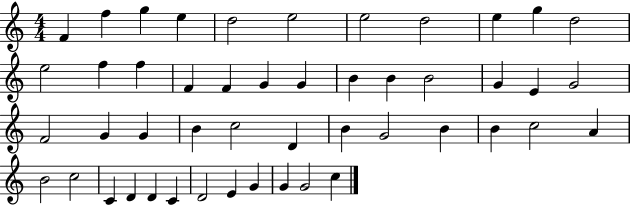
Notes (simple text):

F4/q F5/q G5/q E5/q D5/h E5/h E5/h D5/h E5/q G5/q D5/h E5/h F5/q F5/q F4/q F4/q G4/q G4/q B4/q B4/q B4/h G4/q E4/q G4/h F4/h G4/q G4/q B4/q C5/h D4/q B4/q G4/h B4/q B4/q C5/h A4/q B4/h C5/h C4/q D4/q D4/q C4/q D4/h E4/q G4/q G4/q G4/h C5/q